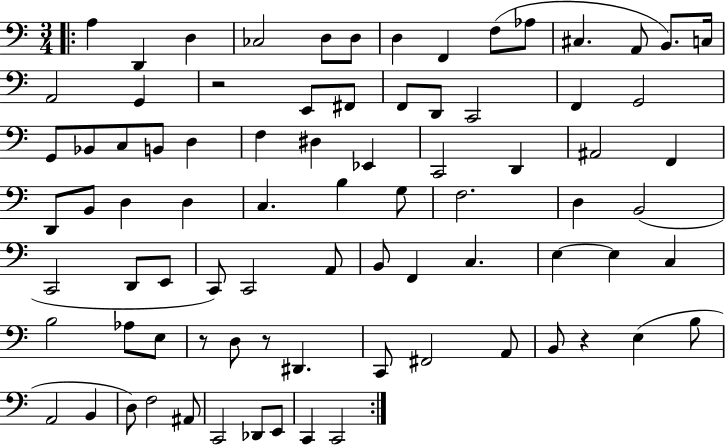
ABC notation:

X:1
T:
M:3/4
L:1/8
K:C clef=bass
|: A,2 D,,2 D,2 | _C,4 D, D, | D,2 F,,2 (F, _A, | ^C,3 A,, B,,3/2) =C,/2 |
A,,4 G,,2 | z4 E,, ^F,, | F,, D,, C,,4 | F,,2 G,,4 |
G,, _B,, C, =B,, D,2 | F,2 ^D,2 _E,,2 | C,,4 D,,2 | ^A,,4 F,,2 |
D,, B,, D,2 D,2 | C,3 B,2 G, | F,6 | D,2 (B,,4 |
C,,4 D,, E,, | C,,) C,,4 A,, | B,, F,,2 C,3 | E,2- E,2 C,2 |
B,4 _A, E, | z D, z ^D,,3 | C,, ^F,,4 A,, | B,, z2 (E,2 B, |
A,,4 B,,2 | D,) F,4 ^A,, | C,,4 _D,, E,, | C,,2 C,,4 :|